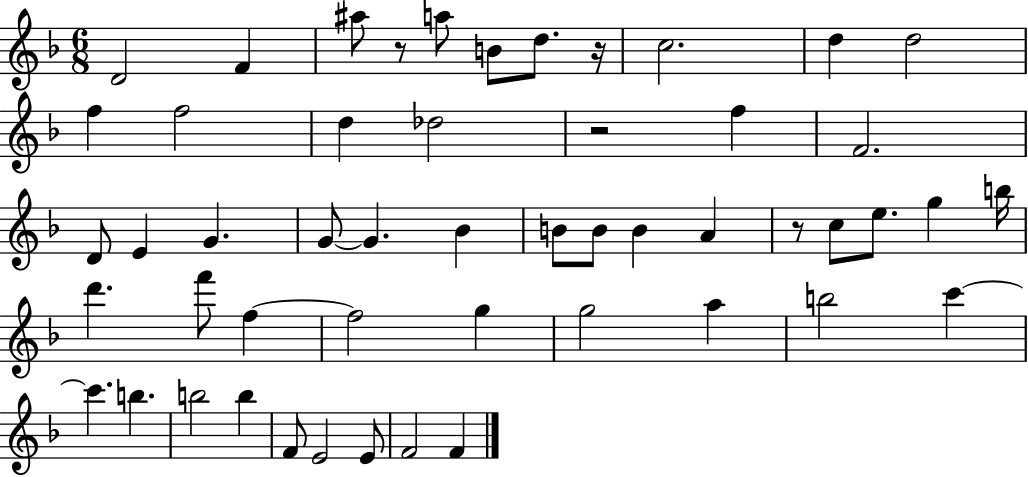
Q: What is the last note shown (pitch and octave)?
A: F4